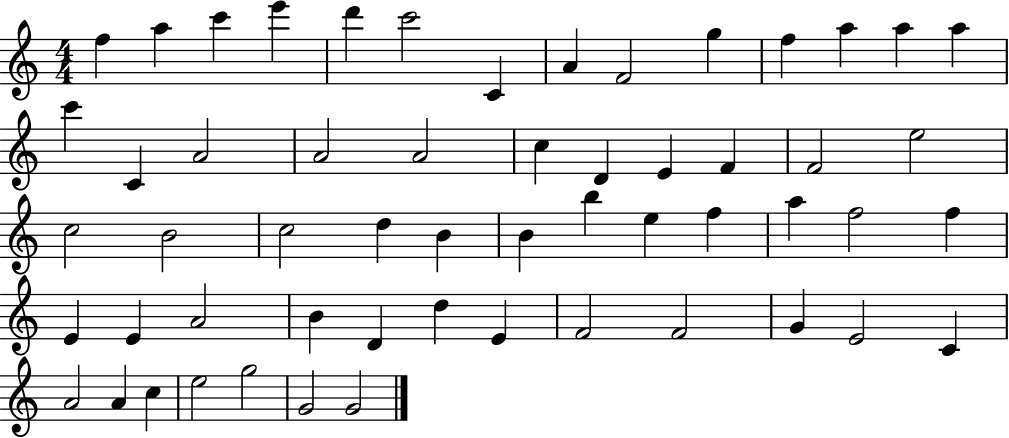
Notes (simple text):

F5/q A5/q C6/q E6/q D6/q C6/h C4/q A4/q F4/h G5/q F5/q A5/q A5/q A5/q C6/q C4/q A4/h A4/h A4/h C5/q D4/q E4/q F4/q F4/h E5/h C5/h B4/h C5/h D5/q B4/q B4/q B5/q E5/q F5/q A5/q F5/h F5/q E4/q E4/q A4/h B4/q D4/q D5/q E4/q F4/h F4/h G4/q E4/h C4/q A4/h A4/q C5/q E5/h G5/h G4/h G4/h